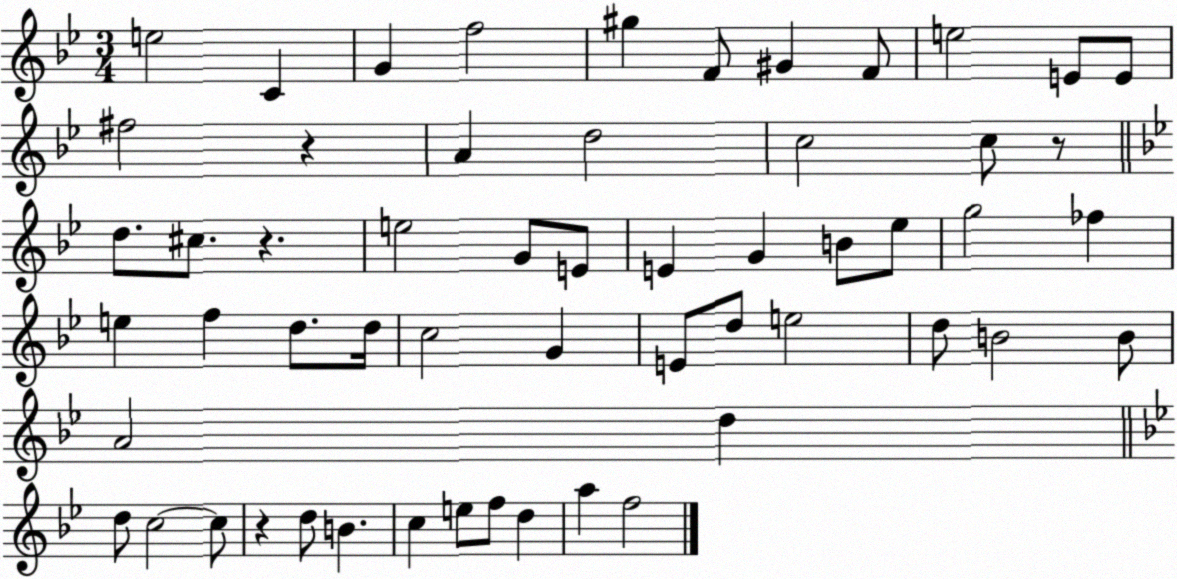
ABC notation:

X:1
T:
M:3/4
L:1/8
K:Bb
=e4 C2 | G2 f4 | ^g2 F ^G2 F | =e4 =E =E |
^f4 z2 | A2 d4 | c4 c z ||
K:Bb
d3/2 ^c3/2 z3 | =e4 G =E | =E2 G2 =B _e | g4 _f2 |
=e2 f2 d3/2 d/2 | c4 G2 | =E d =e4 | d =B4 =B |
A4 d2 ||
K:Bb
d c4- c | z2 d =B3 | c2 =e f d2 | a2 f4 |]